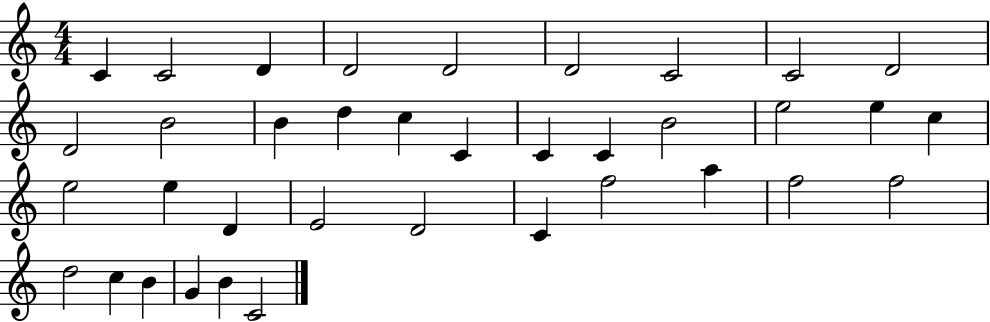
C4/q C4/h D4/q D4/h D4/h D4/h C4/h C4/h D4/h D4/h B4/h B4/q D5/q C5/q C4/q C4/q C4/q B4/h E5/h E5/q C5/q E5/h E5/q D4/q E4/h D4/h C4/q F5/h A5/q F5/h F5/h D5/h C5/q B4/q G4/q B4/q C4/h